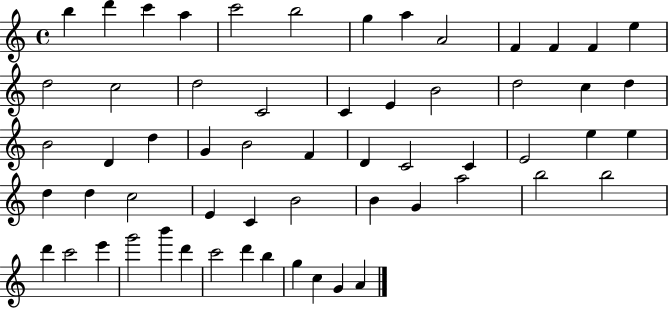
B5/q D6/q C6/q A5/q C6/h B5/h G5/q A5/q A4/h F4/q F4/q F4/q E5/q D5/h C5/h D5/h C4/h C4/q E4/q B4/h D5/h C5/q D5/q B4/h D4/q D5/q G4/q B4/h F4/q D4/q C4/h C4/q E4/h E5/q E5/q D5/q D5/q C5/h E4/q C4/q B4/h B4/q G4/q A5/h B5/h B5/h D6/q C6/h E6/q G6/h B6/q D6/q C6/h D6/q B5/q G5/q C5/q G4/q A4/q